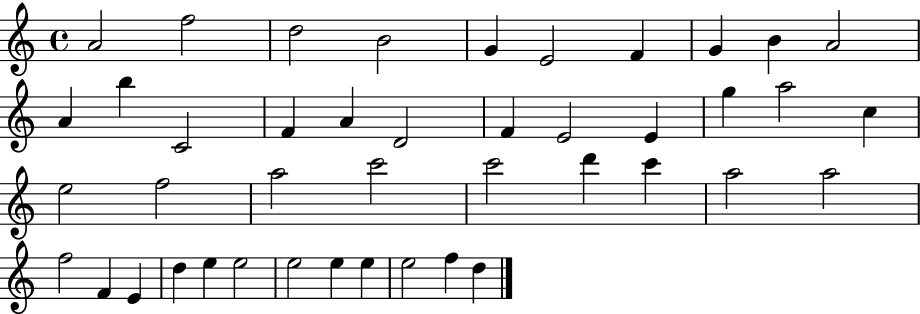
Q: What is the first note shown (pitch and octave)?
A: A4